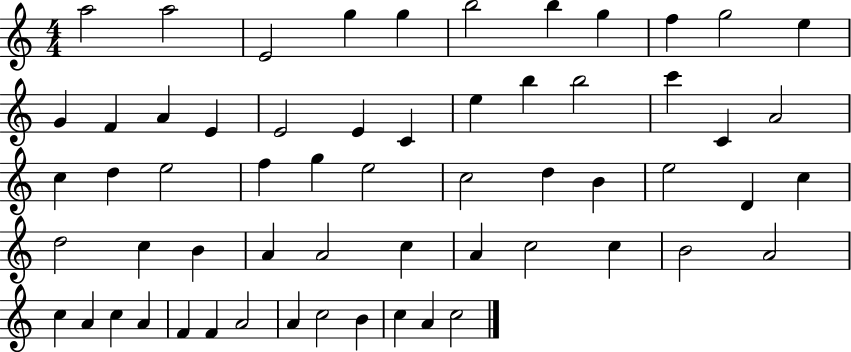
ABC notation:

X:1
T:
M:4/4
L:1/8
K:C
a4 a4 | E4 g2 g2 | b4 b2 g2 | f2 g4 e2 |
G2 F2 A2 E2 | E4 E2 C2 | e2 b2 b4 | c'2 C2 A4 |
c2 d2 e4 | f2 g2 e4 | c4 d2 B2 | e4 D2 c2 |
d4 c2 B2 | A2 A4 c2 | A2 c4 c2 | B4 A4 |
c2 A2 c2 A2 | F2 F2 A4 | A2 c4 B2 | c2 A2 c4 |]